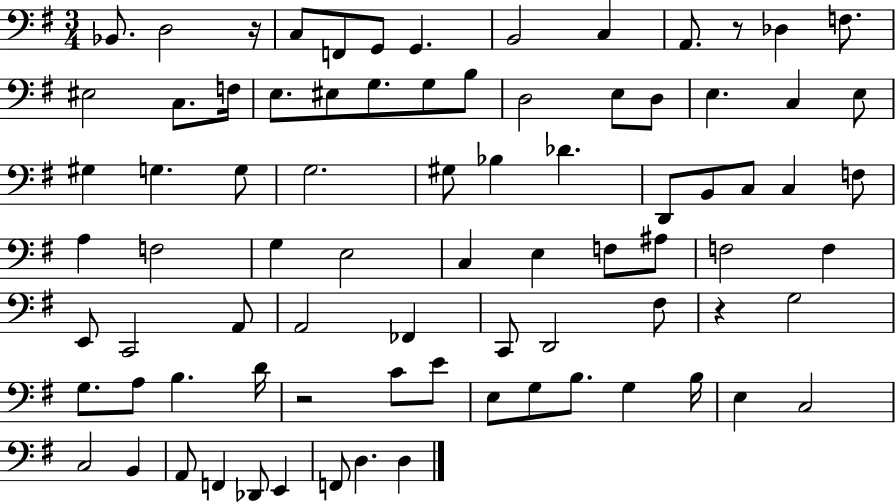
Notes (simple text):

Bb2/e. D3/h R/s C3/e F2/e G2/e G2/q. B2/h C3/q A2/e. R/e Db3/q F3/e. E#3/h C3/e. F3/s E3/e. E#3/e G3/e. G3/e B3/e D3/h E3/e D3/e E3/q. C3/q E3/e G#3/q G3/q. G3/e G3/h. G#3/e Bb3/q Db4/q. D2/e B2/e C3/e C3/q F3/e A3/q F3/h G3/q E3/h C3/q E3/q F3/e A#3/e F3/h F3/q E2/e C2/h A2/e A2/h Fb2/q C2/e D2/h F#3/e R/q G3/h G3/e. A3/e B3/q. D4/s R/h C4/e E4/e E3/e G3/e B3/e. G3/q B3/s E3/q C3/h C3/h B2/q A2/e F2/q Db2/e E2/q F2/e D3/q. D3/q